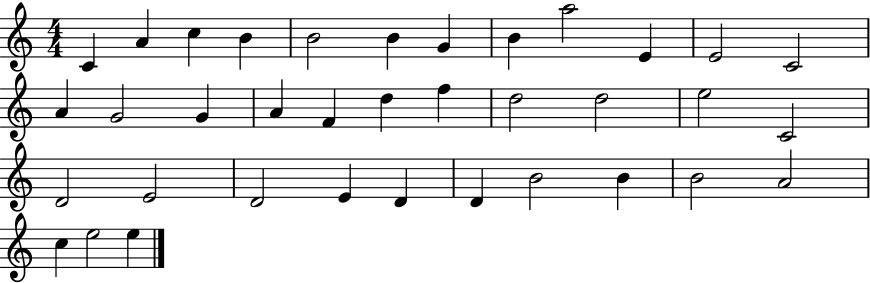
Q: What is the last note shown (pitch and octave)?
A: E5